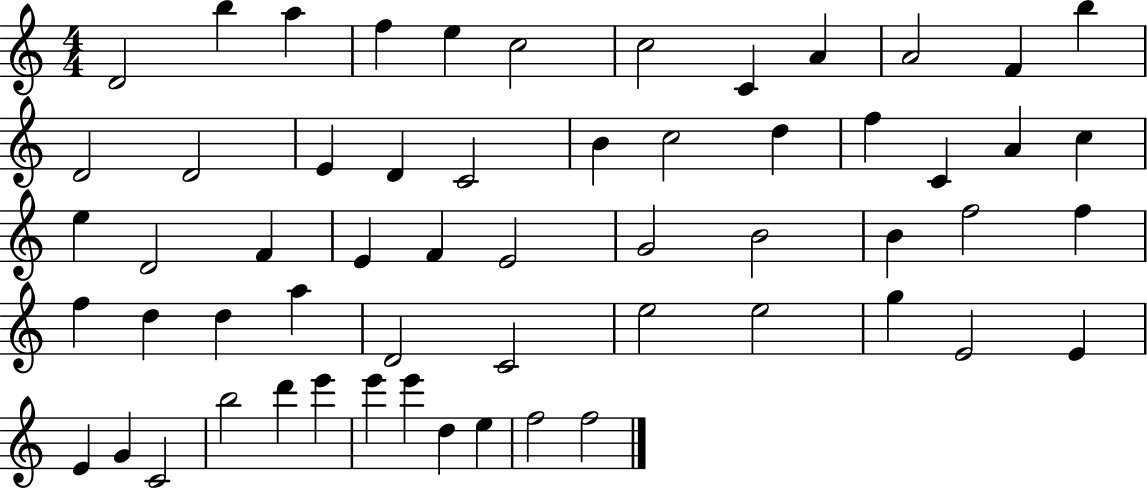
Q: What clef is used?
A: treble